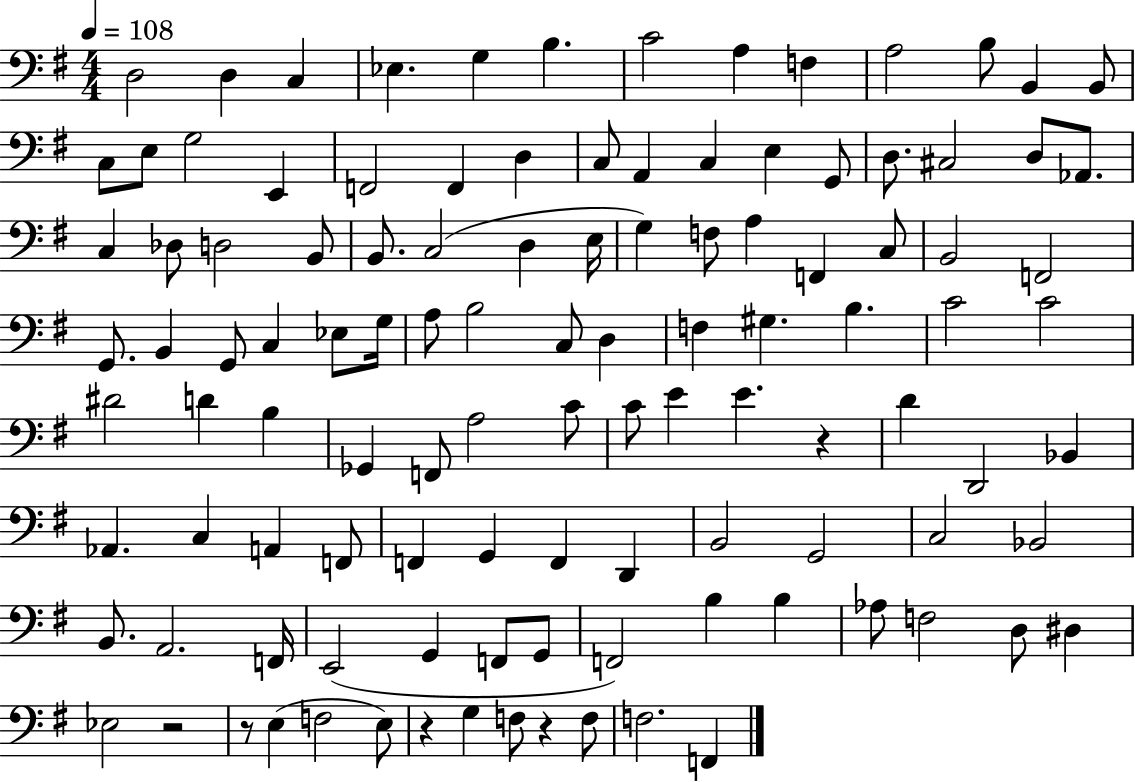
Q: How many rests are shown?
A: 5